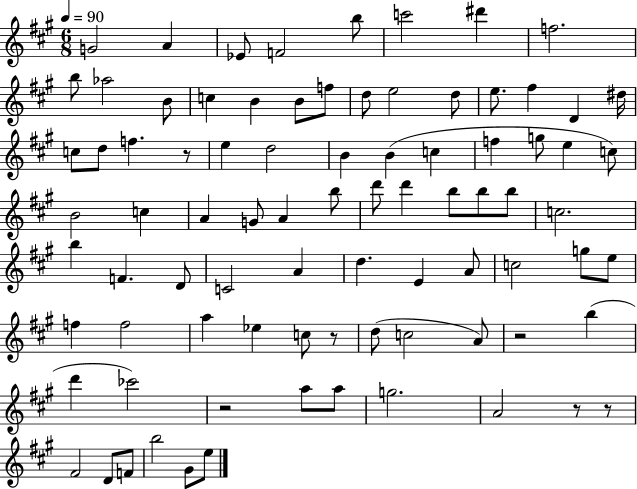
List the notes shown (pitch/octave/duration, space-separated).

G4/h A4/q Eb4/e F4/h B5/e C6/h D#6/q F5/h. B5/e Ab5/h B4/e C5/q B4/q B4/e F5/e D5/e E5/h D5/e E5/e. F#5/q D4/q D#5/s C5/e D5/e F5/q. R/e E5/q D5/h B4/q B4/q C5/q F5/q G5/e E5/q C5/e B4/h C5/q A4/q G4/e A4/q B5/e D6/e D6/q B5/e B5/e B5/e C5/h. B5/q F4/q. D4/e C4/h A4/q D5/q. E4/q A4/e C5/h G5/e E5/e F5/q F5/h A5/q Eb5/q C5/e R/e D5/e C5/h A4/e R/h B5/q D6/q Cb6/h R/h A5/e A5/e G5/h. A4/h R/e R/e F#4/h D4/e F4/e B5/h G#4/e E5/e